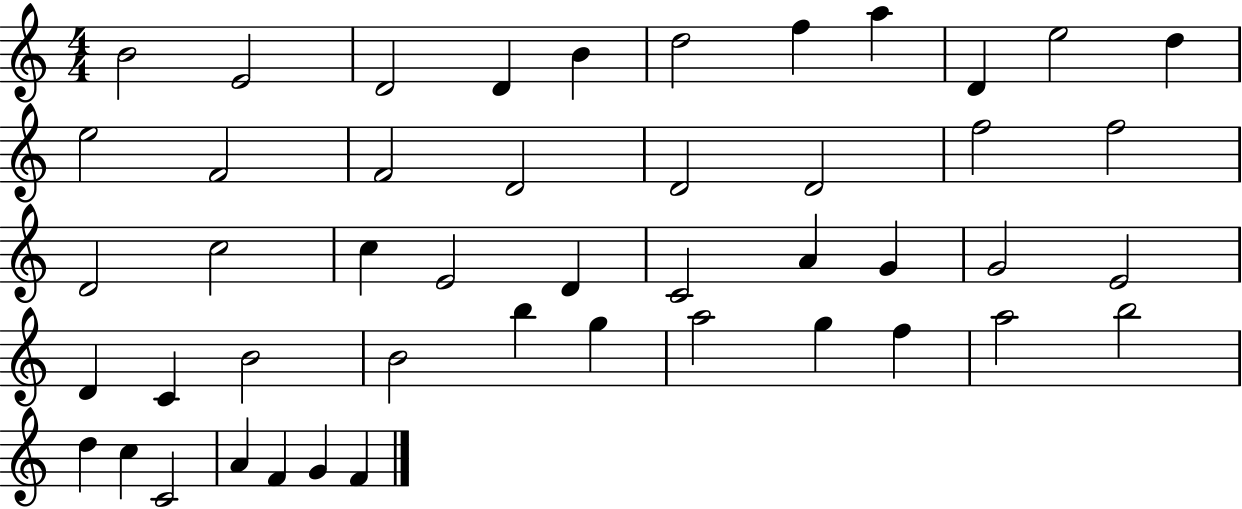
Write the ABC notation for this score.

X:1
T:
M:4/4
L:1/8
K:C
B4 E4 | D4 D2 B2 | d4 f2 a2 | D2 e4 d2 |
e4 F4 | F4 D4 | D4 D4 | f4 f4 |
D4 c4 | c2 E4 D2 | C4 A2 G2 | G4 E4 |
D2 C2 B4 | B4 b2 g2 | a4 g2 f2 | a4 b4 |
d2 c2 C4 | A2 F2 G2 F2 |]